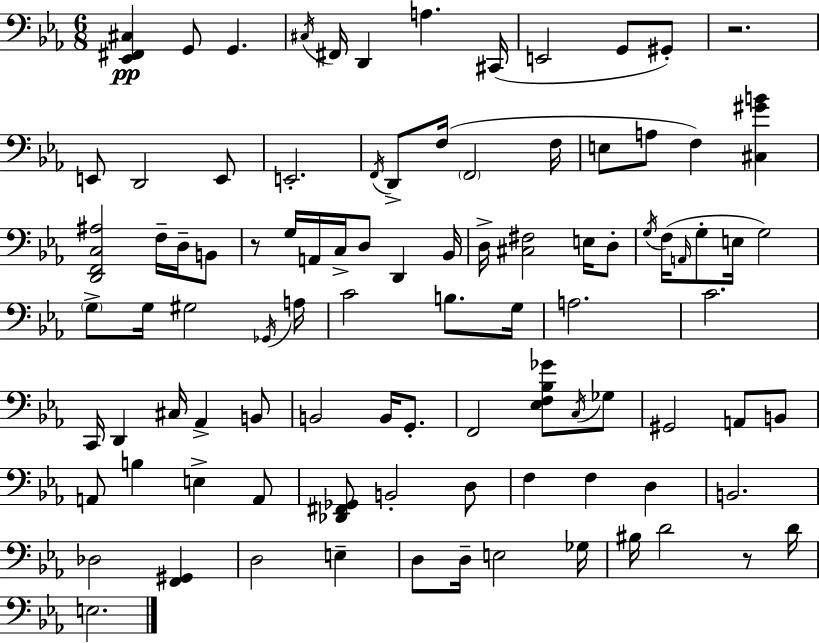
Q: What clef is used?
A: bass